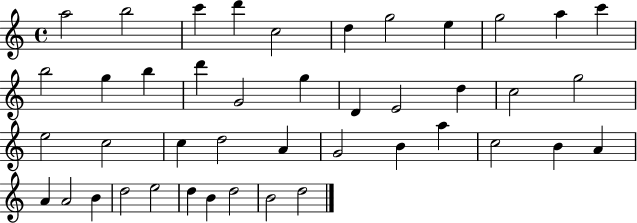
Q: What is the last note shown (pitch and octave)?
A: D5